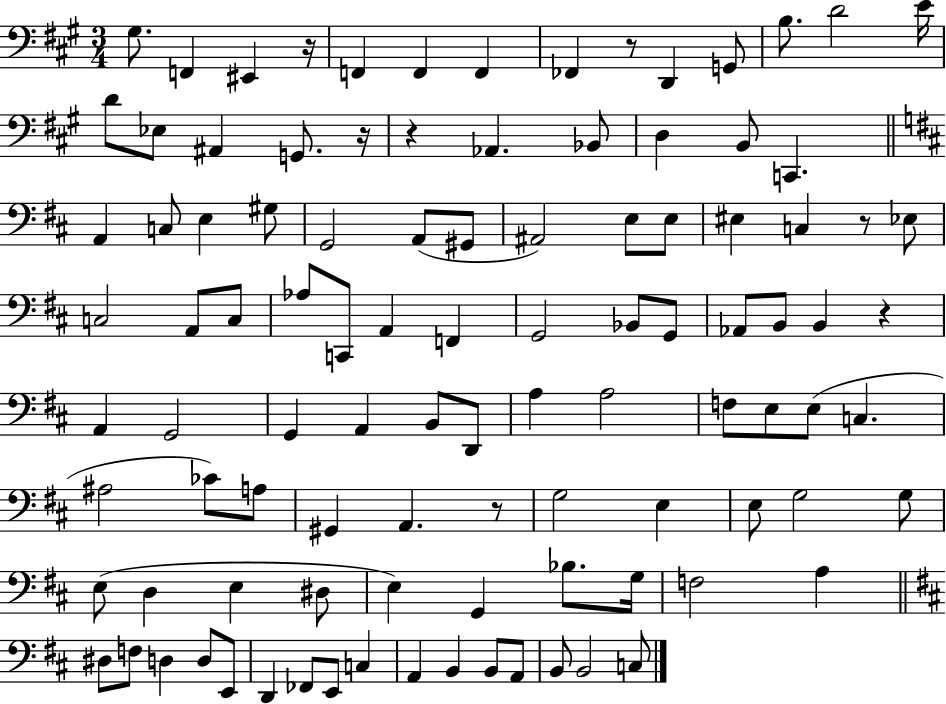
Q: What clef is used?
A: bass